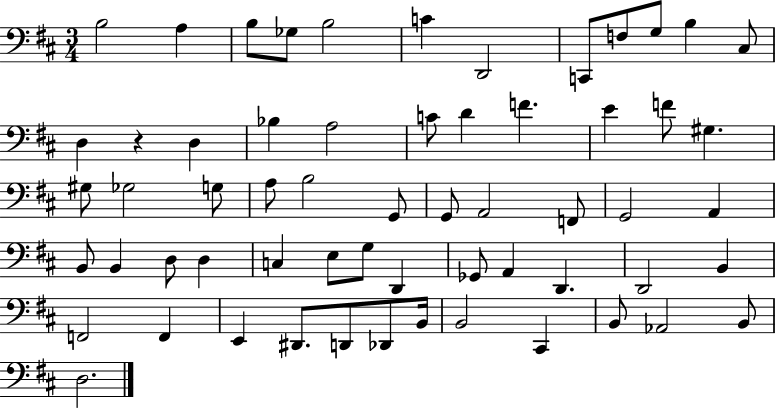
X:1
T:
M:3/4
L:1/8
K:D clef=bass
B,4 A,2 | B, _G, B,4 | =C2 D,,4 | =C,, =F, G, B,2 ^C, |
D,2 z2 D,2 | _B,2 A,4 | =C D2 =F3 | E2 =F ^G,3 |
^G, _G,4 =G, | A, B,4 G,, | G,, A,,4 =F,, | G,,4 A,,2 |
B,, B,,2 D, D,2 | =C,2 E, G, D,,2 | _G,, A,,2 D,,3 | D,,4 B,,2 |
=F,,4 =F,,2 | E,,2 ^D,,3/2 =D,, _D,, B,,/2 | B,,4 C,,2 | B,, _A,,4 B,, |
D,6 |]